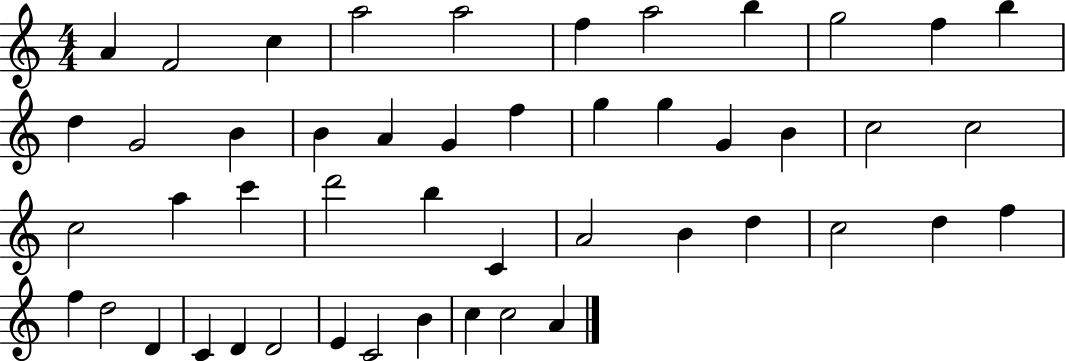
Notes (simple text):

A4/q F4/h C5/q A5/h A5/h F5/q A5/h B5/q G5/h F5/q B5/q D5/q G4/h B4/q B4/q A4/q G4/q F5/q G5/q G5/q G4/q B4/q C5/h C5/h C5/h A5/q C6/q D6/h B5/q C4/q A4/h B4/q D5/q C5/h D5/q F5/q F5/q D5/h D4/q C4/q D4/q D4/h E4/q C4/h B4/q C5/q C5/h A4/q